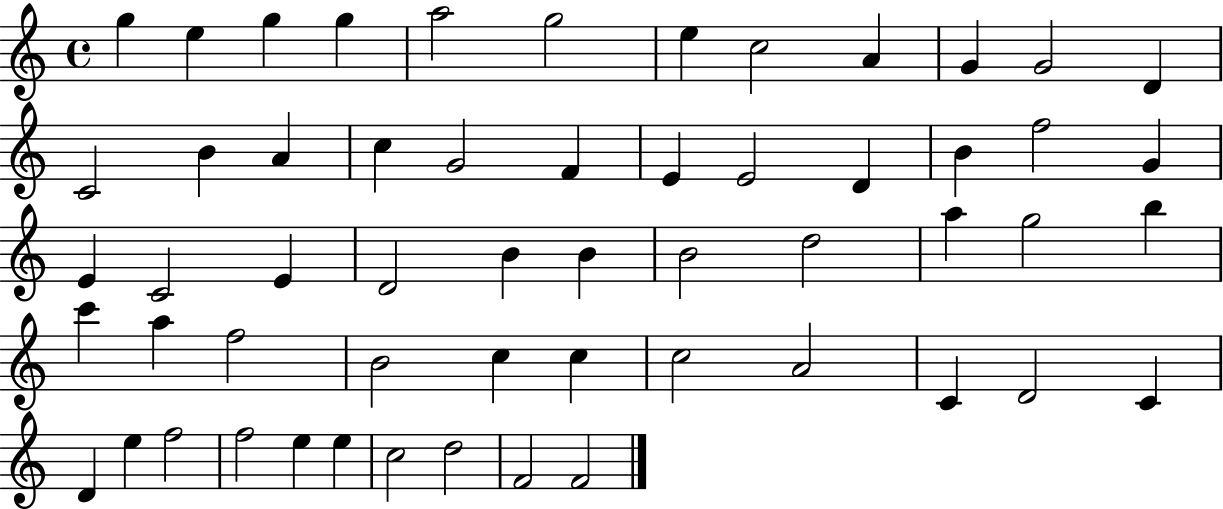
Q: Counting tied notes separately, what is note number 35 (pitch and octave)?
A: B5